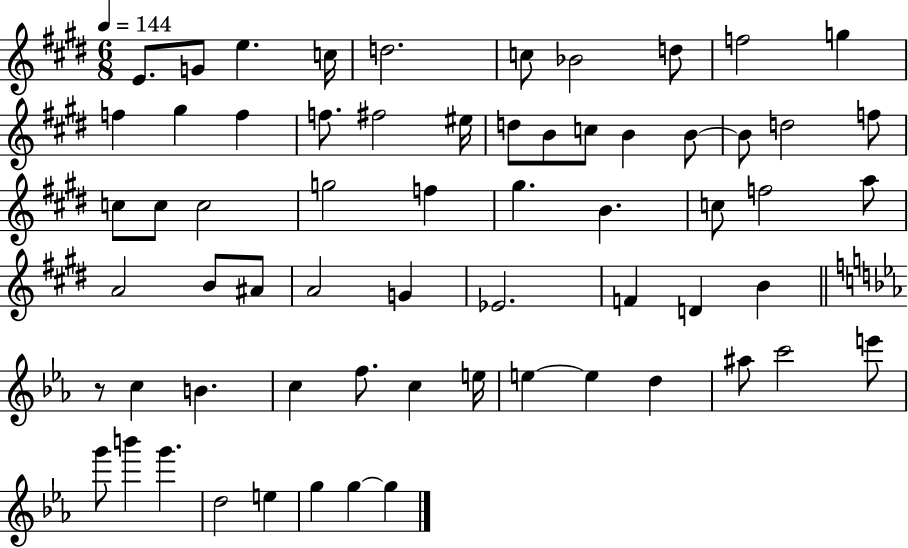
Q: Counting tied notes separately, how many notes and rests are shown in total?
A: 64